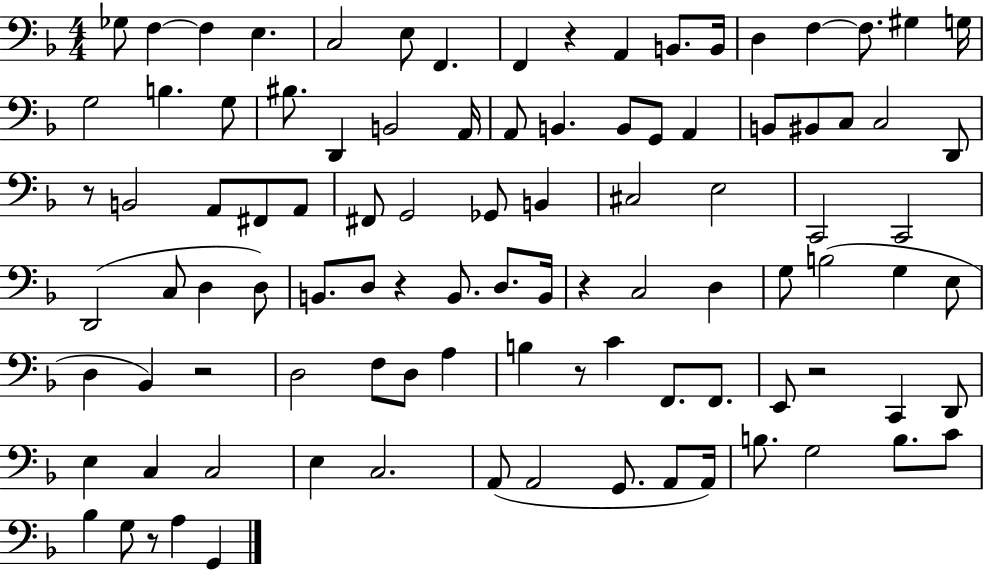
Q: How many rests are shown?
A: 8